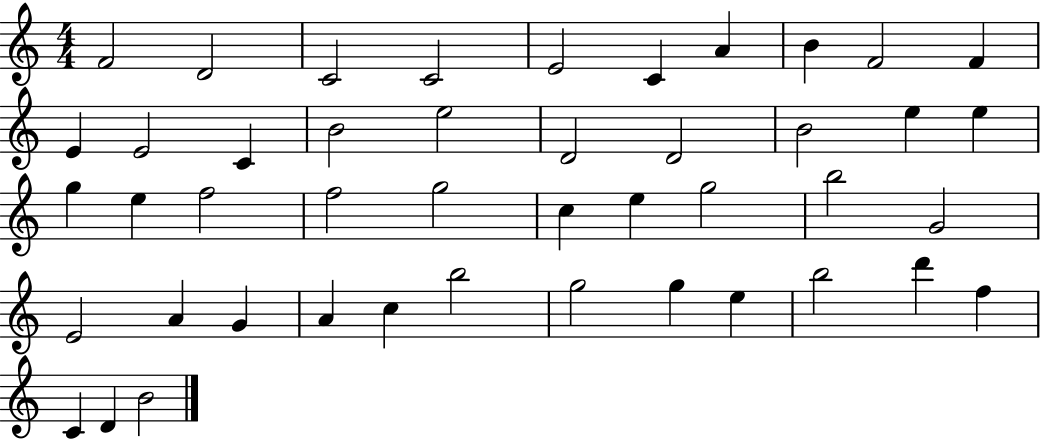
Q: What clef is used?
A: treble